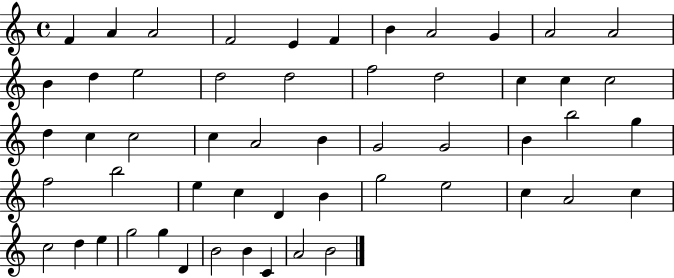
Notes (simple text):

F4/q A4/q A4/h F4/h E4/q F4/q B4/q A4/h G4/q A4/h A4/h B4/q D5/q E5/h D5/h D5/h F5/h D5/h C5/q C5/q C5/h D5/q C5/q C5/h C5/q A4/h B4/q G4/h G4/h B4/q B5/h G5/q F5/h B5/h E5/q C5/q D4/q B4/q G5/h E5/h C5/q A4/h C5/q C5/h D5/q E5/q G5/h G5/q D4/q B4/h B4/q C4/q A4/h B4/h